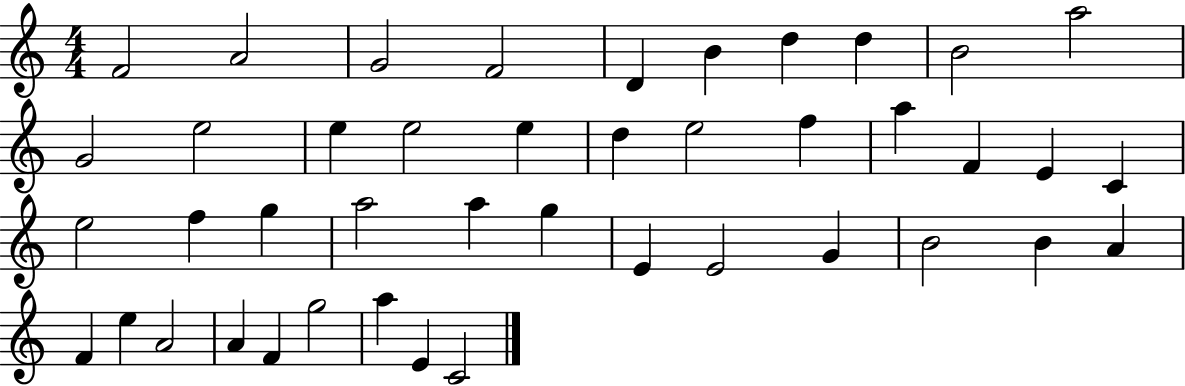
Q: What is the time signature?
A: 4/4